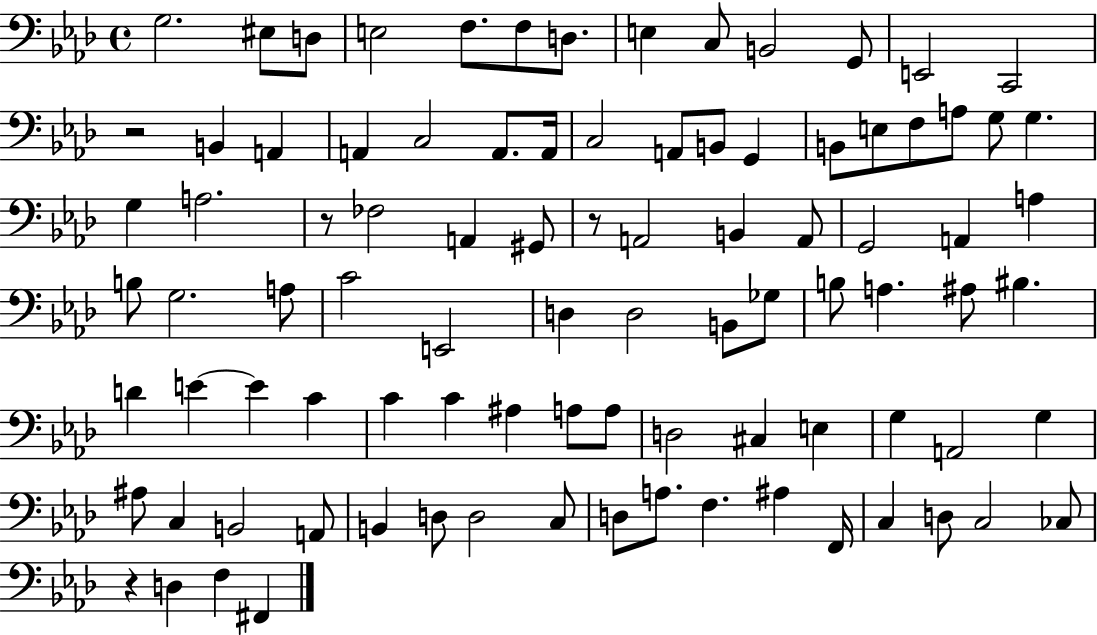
{
  \clef bass
  \time 4/4
  \defaultTimeSignature
  \key aes \major
  g2. eis8 d8 | e2 f8. f8 d8. | e4 c8 b,2 g,8 | e,2 c,2 | \break r2 b,4 a,4 | a,4 c2 a,8. a,16 | c2 a,8 b,8 g,4 | b,8 e8 f8 a8 g8 g4. | \break g4 a2. | r8 fes2 a,4 gis,8 | r8 a,2 b,4 a,8 | g,2 a,4 a4 | \break b8 g2. a8 | c'2 e,2 | d4 d2 b,8 ges8 | b8 a4. ais8 bis4. | \break d'4 e'4~ e'4 c'4 | c'4 c'4 ais4 a8 a8 | d2 cis4 e4 | g4 a,2 g4 | \break ais8 c4 b,2 a,8 | b,4 d8 d2 c8 | d8 a8. f4. ais4 f,16 | c4 d8 c2 ces8 | \break r4 d4 f4 fis,4 | \bar "|."
}